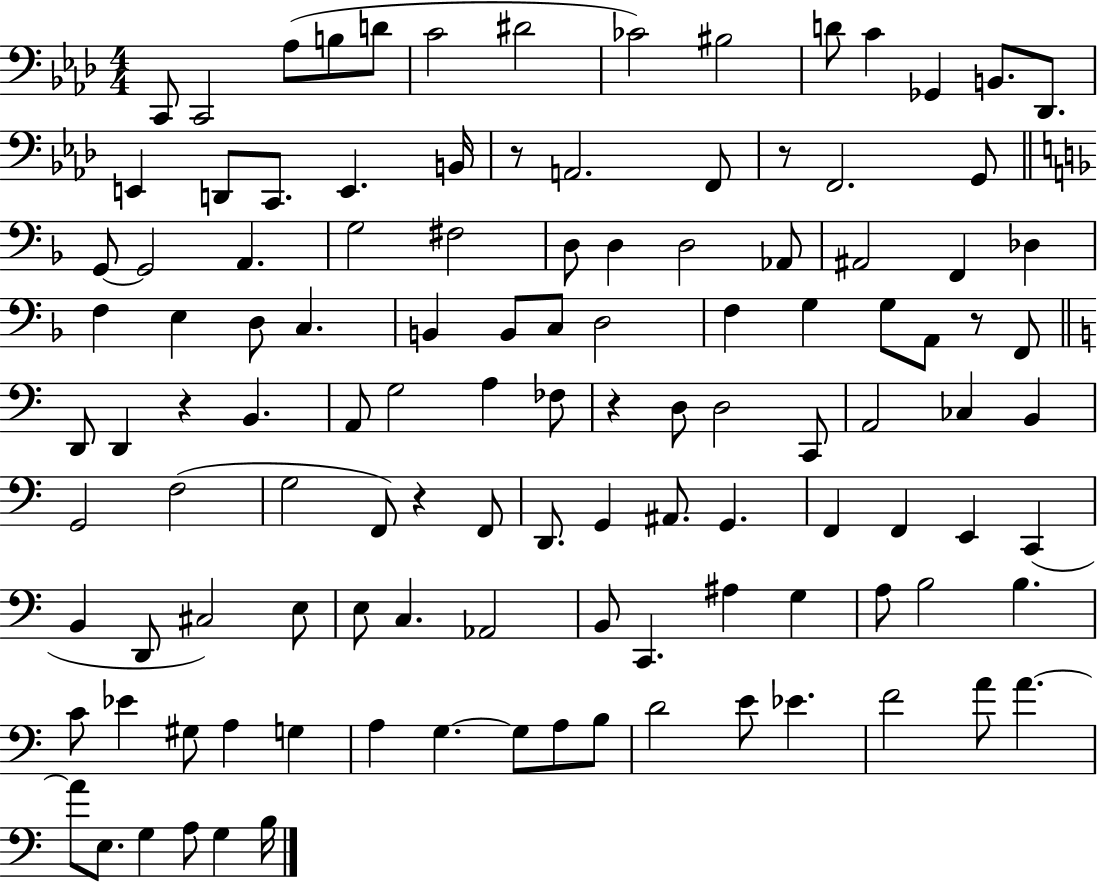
C2/e C2/h Ab3/e B3/e D4/e C4/h D#4/h Cb4/h B#3/h D4/e C4/q Gb2/q B2/e. Db2/e. E2/q D2/e C2/e. E2/q. B2/s R/e A2/h. F2/e R/e F2/h. G2/e G2/e G2/h A2/q. G3/h F#3/h D3/e D3/q D3/h Ab2/e A#2/h F2/q Db3/q F3/q E3/q D3/e C3/q. B2/q B2/e C3/e D3/h F3/q G3/q G3/e A2/e R/e F2/e D2/e D2/q R/q B2/q. A2/e G3/h A3/q Fb3/e R/q D3/e D3/h C2/e A2/h Cb3/q B2/q G2/h F3/h G3/h F2/e R/q F2/e D2/e. G2/q A#2/e. G2/q. F2/q F2/q E2/q C2/q B2/q D2/e C#3/h E3/e E3/e C3/q. Ab2/h B2/e C2/q. A#3/q G3/q A3/e B3/h B3/q. C4/e Eb4/q G#3/e A3/q G3/q A3/q G3/q. G3/e A3/e B3/e D4/h E4/e Eb4/q. F4/h A4/e A4/q. A4/e E3/e. G3/q A3/e G3/q B3/s